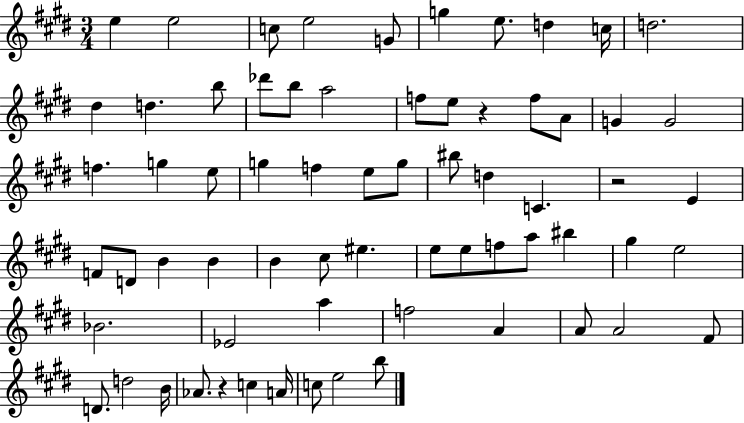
{
  \clef treble
  \numericTimeSignature
  \time 3/4
  \key e \major
  e''4 e''2 | c''8 e''2 g'8 | g''4 e''8. d''4 c''16 | d''2. | \break dis''4 d''4. b''8 | des'''8 b''8 a''2 | f''8 e''8 r4 f''8 a'8 | g'4 g'2 | \break f''4. g''4 e''8 | g''4 f''4 e''8 g''8 | bis''8 d''4 c'4. | r2 e'4 | \break f'8 d'8 b'4 b'4 | b'4 cis''8 eis''4. | e''8 e''8 f''8 a''8 bis''4 | gis''4 e''2 | \break bes'2. | ees'2 a''4 | f''2 a'4 | a'8 a'2 fis'8 | \break d'8. d''2 b'16 | aes'8. r4 c''4 a'16 | c''8 e''2 b''8 | \bar "|."
}